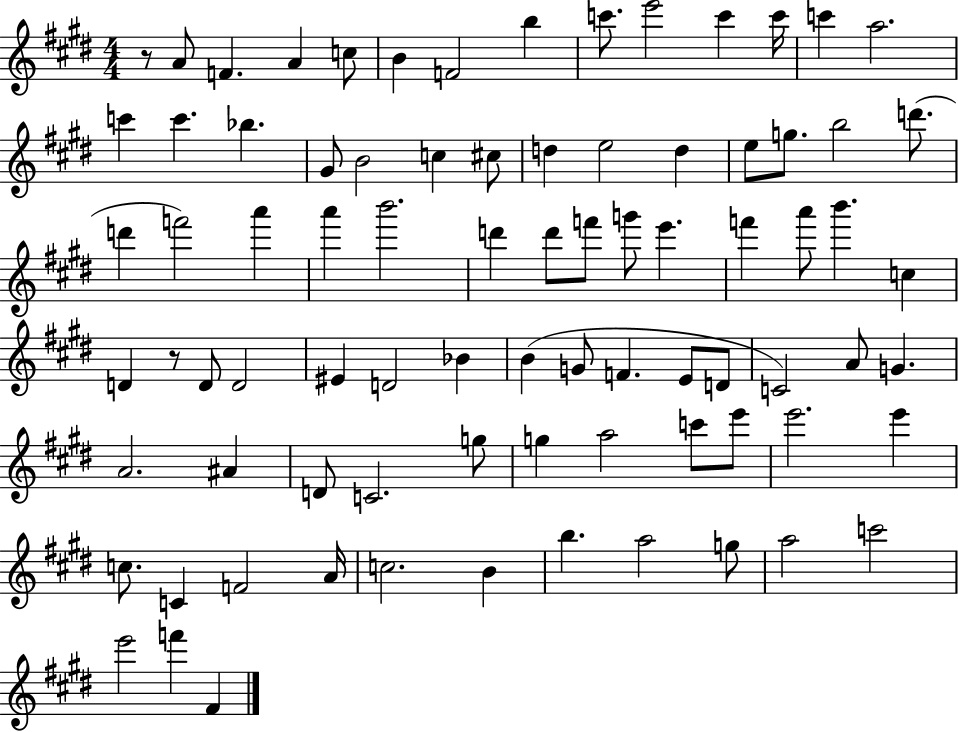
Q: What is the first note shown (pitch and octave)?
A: A4